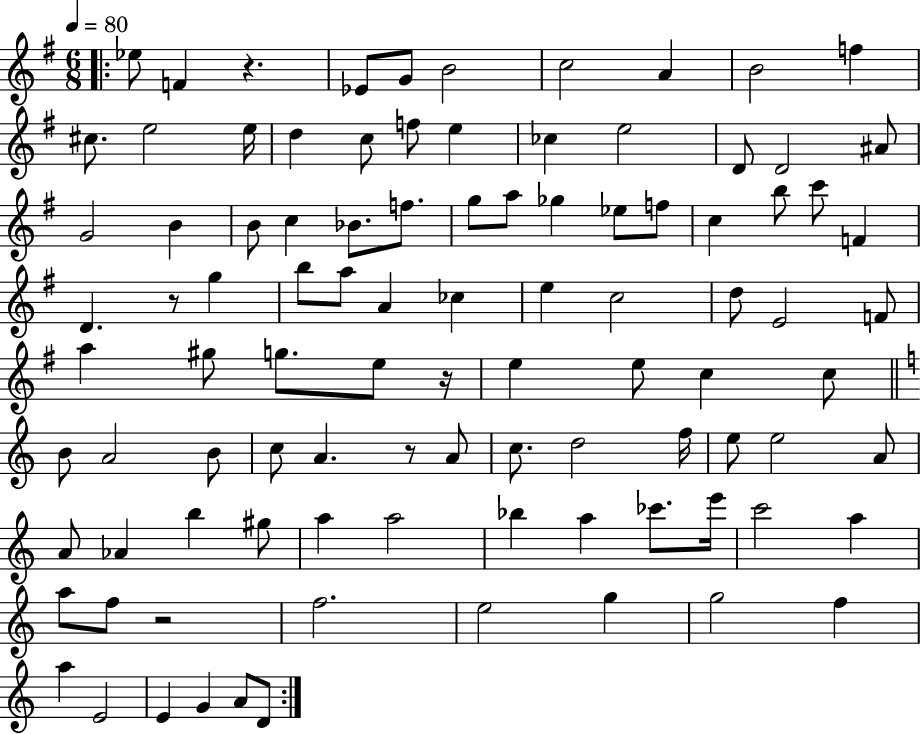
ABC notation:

X:1
T:
M:6/8
L:1/8
Q:1/4=80
K:G
|: _e =F2 z3 | _E G B4 | c4 A2 | B4 =f2 |
^c3/2 e4 e/2 | d2 c =f e2 | _c2 e4 | D D4 ^A |
G4 B2 | B c2 _B3/2 =f3/2 | g a _g2 _e =f | c2 b c' =F2 |
D3 z g2 | b a A2 _c2 | e2 c4 | d E4 =F |
a2 ^g =g3/2 e z/2 | e2 e c2 c ||
K:Am
B A4 B | c A3 z A | c3/2 d4 f/2 | e e4 A |
A _A2 b2 ^g | a2 a4 | _b2 a2 _c'3/2 e'/2 | c'4 a2 |
a f z4 | f6 | e4 g2 | g4 f2 |
a2 E4 | E2 G2 A D :|